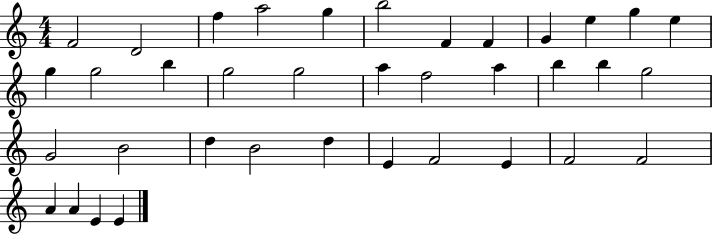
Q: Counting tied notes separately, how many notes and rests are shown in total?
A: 37